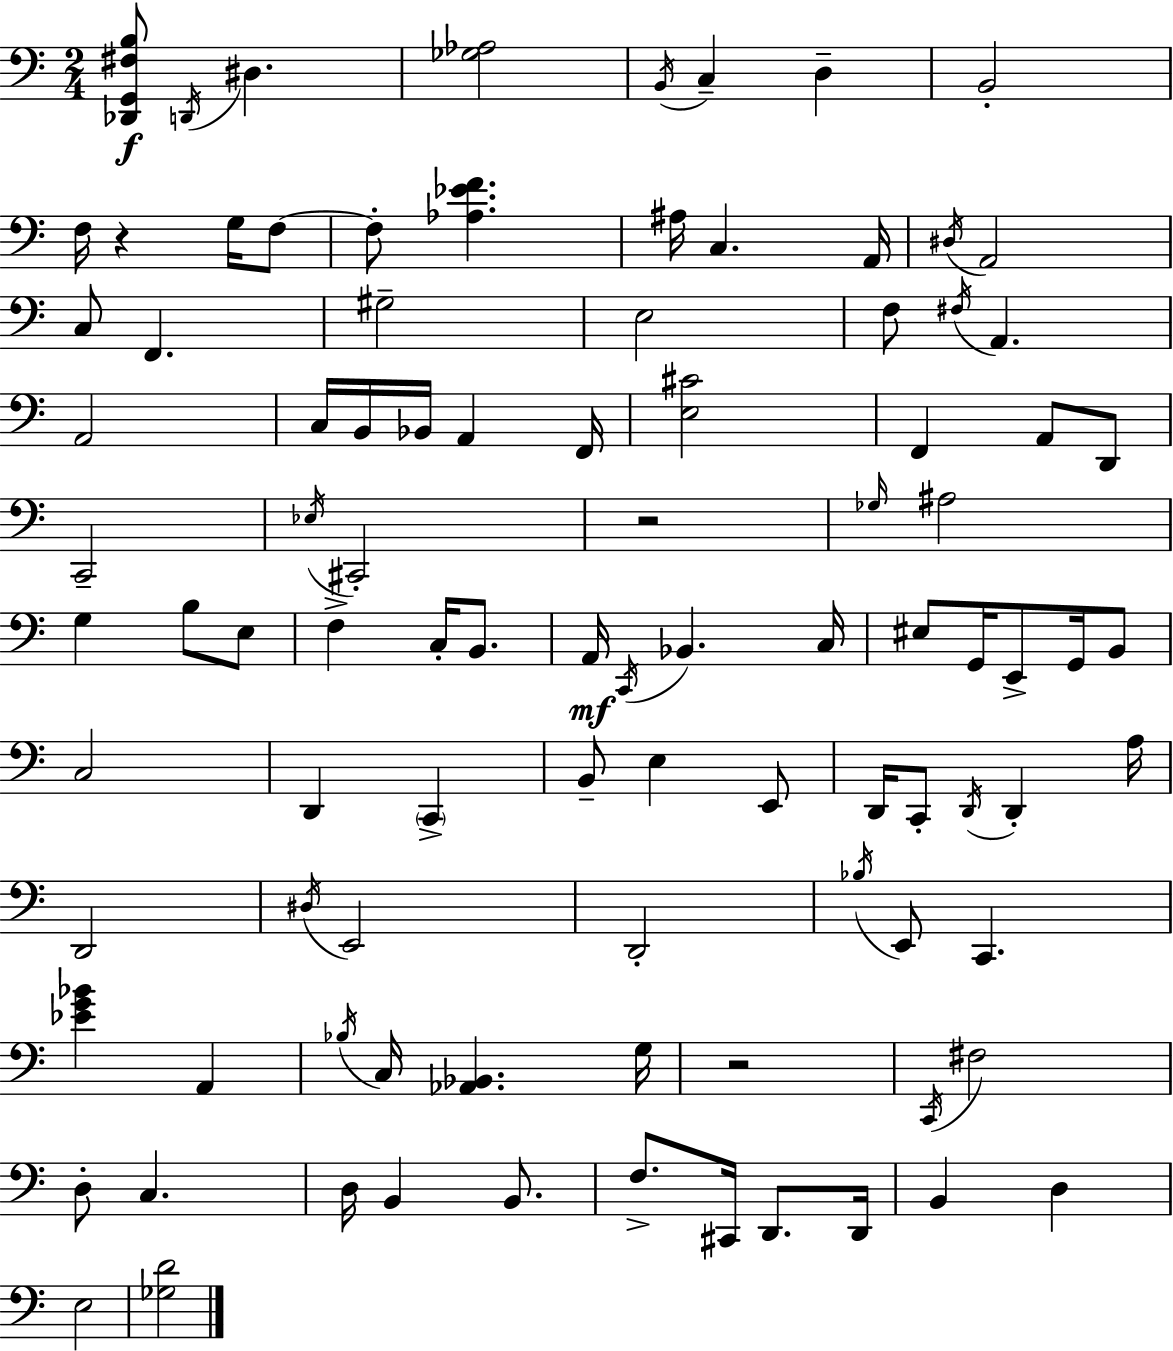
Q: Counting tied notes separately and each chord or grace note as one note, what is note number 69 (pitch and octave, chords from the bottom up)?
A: E2